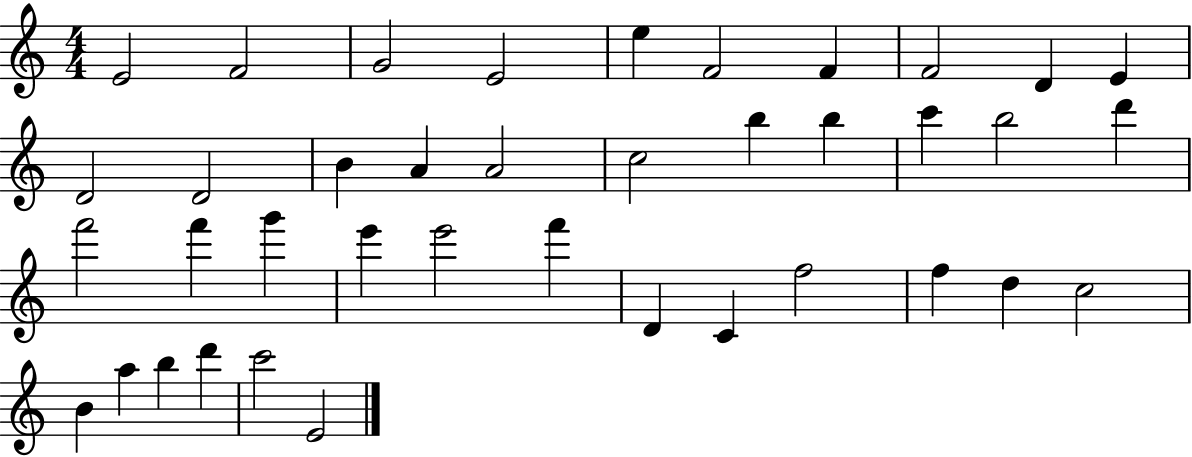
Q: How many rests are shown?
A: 0